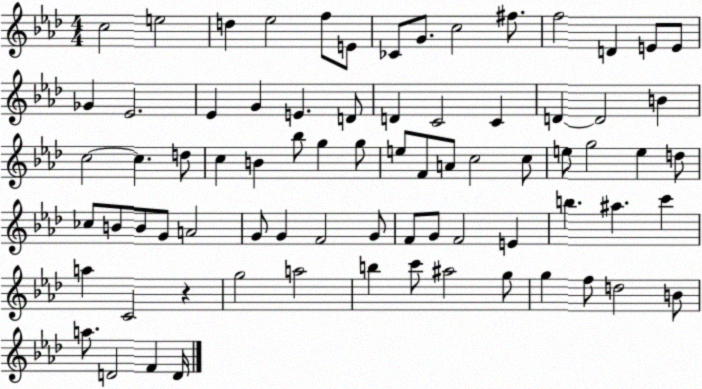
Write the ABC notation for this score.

X:1
T:
M:4/4
L:1/8
K:Ab
c4 =e4 | =d2 e4 f =E | _C G3/2 =c4 ^f3/2 | f4 =D2 =E =E |
_G2 E6 | E2 G2 =E3 =D | =D2 C4 C2 | =D2- =D4 =B2 |
c4- c3 =d | c2 =B2 _b g2 g | =e F =A c4 c | =e g4 =e2 =d |
_c =B =B G =A4 | G G2 F4 G | F G F4 =E2 | =b3 ^a3 c'2 |
=a2 C4 z2 | g4 =a4 | =b2 c' ^a4 g | g2 f =d4 =B |
=a3/2 =D4 F2 =D/2 |]